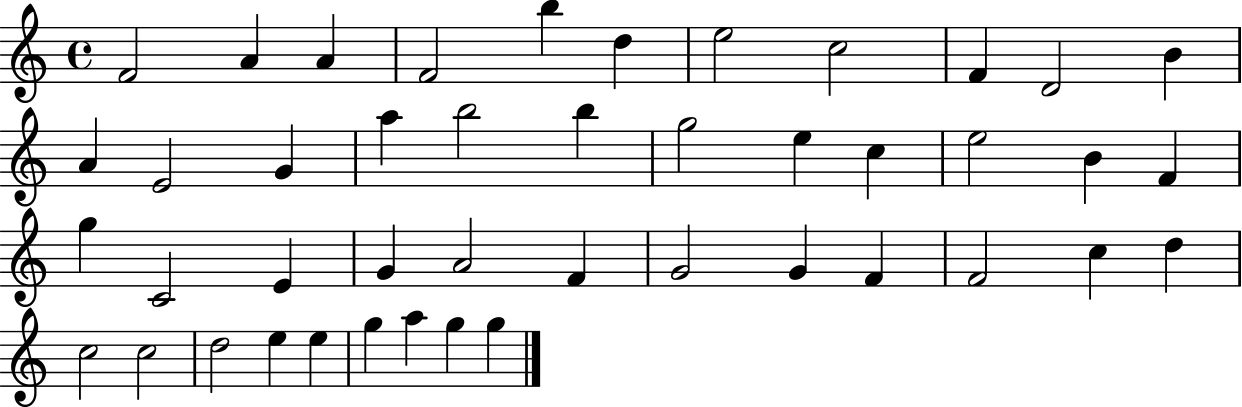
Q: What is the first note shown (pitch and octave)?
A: F4